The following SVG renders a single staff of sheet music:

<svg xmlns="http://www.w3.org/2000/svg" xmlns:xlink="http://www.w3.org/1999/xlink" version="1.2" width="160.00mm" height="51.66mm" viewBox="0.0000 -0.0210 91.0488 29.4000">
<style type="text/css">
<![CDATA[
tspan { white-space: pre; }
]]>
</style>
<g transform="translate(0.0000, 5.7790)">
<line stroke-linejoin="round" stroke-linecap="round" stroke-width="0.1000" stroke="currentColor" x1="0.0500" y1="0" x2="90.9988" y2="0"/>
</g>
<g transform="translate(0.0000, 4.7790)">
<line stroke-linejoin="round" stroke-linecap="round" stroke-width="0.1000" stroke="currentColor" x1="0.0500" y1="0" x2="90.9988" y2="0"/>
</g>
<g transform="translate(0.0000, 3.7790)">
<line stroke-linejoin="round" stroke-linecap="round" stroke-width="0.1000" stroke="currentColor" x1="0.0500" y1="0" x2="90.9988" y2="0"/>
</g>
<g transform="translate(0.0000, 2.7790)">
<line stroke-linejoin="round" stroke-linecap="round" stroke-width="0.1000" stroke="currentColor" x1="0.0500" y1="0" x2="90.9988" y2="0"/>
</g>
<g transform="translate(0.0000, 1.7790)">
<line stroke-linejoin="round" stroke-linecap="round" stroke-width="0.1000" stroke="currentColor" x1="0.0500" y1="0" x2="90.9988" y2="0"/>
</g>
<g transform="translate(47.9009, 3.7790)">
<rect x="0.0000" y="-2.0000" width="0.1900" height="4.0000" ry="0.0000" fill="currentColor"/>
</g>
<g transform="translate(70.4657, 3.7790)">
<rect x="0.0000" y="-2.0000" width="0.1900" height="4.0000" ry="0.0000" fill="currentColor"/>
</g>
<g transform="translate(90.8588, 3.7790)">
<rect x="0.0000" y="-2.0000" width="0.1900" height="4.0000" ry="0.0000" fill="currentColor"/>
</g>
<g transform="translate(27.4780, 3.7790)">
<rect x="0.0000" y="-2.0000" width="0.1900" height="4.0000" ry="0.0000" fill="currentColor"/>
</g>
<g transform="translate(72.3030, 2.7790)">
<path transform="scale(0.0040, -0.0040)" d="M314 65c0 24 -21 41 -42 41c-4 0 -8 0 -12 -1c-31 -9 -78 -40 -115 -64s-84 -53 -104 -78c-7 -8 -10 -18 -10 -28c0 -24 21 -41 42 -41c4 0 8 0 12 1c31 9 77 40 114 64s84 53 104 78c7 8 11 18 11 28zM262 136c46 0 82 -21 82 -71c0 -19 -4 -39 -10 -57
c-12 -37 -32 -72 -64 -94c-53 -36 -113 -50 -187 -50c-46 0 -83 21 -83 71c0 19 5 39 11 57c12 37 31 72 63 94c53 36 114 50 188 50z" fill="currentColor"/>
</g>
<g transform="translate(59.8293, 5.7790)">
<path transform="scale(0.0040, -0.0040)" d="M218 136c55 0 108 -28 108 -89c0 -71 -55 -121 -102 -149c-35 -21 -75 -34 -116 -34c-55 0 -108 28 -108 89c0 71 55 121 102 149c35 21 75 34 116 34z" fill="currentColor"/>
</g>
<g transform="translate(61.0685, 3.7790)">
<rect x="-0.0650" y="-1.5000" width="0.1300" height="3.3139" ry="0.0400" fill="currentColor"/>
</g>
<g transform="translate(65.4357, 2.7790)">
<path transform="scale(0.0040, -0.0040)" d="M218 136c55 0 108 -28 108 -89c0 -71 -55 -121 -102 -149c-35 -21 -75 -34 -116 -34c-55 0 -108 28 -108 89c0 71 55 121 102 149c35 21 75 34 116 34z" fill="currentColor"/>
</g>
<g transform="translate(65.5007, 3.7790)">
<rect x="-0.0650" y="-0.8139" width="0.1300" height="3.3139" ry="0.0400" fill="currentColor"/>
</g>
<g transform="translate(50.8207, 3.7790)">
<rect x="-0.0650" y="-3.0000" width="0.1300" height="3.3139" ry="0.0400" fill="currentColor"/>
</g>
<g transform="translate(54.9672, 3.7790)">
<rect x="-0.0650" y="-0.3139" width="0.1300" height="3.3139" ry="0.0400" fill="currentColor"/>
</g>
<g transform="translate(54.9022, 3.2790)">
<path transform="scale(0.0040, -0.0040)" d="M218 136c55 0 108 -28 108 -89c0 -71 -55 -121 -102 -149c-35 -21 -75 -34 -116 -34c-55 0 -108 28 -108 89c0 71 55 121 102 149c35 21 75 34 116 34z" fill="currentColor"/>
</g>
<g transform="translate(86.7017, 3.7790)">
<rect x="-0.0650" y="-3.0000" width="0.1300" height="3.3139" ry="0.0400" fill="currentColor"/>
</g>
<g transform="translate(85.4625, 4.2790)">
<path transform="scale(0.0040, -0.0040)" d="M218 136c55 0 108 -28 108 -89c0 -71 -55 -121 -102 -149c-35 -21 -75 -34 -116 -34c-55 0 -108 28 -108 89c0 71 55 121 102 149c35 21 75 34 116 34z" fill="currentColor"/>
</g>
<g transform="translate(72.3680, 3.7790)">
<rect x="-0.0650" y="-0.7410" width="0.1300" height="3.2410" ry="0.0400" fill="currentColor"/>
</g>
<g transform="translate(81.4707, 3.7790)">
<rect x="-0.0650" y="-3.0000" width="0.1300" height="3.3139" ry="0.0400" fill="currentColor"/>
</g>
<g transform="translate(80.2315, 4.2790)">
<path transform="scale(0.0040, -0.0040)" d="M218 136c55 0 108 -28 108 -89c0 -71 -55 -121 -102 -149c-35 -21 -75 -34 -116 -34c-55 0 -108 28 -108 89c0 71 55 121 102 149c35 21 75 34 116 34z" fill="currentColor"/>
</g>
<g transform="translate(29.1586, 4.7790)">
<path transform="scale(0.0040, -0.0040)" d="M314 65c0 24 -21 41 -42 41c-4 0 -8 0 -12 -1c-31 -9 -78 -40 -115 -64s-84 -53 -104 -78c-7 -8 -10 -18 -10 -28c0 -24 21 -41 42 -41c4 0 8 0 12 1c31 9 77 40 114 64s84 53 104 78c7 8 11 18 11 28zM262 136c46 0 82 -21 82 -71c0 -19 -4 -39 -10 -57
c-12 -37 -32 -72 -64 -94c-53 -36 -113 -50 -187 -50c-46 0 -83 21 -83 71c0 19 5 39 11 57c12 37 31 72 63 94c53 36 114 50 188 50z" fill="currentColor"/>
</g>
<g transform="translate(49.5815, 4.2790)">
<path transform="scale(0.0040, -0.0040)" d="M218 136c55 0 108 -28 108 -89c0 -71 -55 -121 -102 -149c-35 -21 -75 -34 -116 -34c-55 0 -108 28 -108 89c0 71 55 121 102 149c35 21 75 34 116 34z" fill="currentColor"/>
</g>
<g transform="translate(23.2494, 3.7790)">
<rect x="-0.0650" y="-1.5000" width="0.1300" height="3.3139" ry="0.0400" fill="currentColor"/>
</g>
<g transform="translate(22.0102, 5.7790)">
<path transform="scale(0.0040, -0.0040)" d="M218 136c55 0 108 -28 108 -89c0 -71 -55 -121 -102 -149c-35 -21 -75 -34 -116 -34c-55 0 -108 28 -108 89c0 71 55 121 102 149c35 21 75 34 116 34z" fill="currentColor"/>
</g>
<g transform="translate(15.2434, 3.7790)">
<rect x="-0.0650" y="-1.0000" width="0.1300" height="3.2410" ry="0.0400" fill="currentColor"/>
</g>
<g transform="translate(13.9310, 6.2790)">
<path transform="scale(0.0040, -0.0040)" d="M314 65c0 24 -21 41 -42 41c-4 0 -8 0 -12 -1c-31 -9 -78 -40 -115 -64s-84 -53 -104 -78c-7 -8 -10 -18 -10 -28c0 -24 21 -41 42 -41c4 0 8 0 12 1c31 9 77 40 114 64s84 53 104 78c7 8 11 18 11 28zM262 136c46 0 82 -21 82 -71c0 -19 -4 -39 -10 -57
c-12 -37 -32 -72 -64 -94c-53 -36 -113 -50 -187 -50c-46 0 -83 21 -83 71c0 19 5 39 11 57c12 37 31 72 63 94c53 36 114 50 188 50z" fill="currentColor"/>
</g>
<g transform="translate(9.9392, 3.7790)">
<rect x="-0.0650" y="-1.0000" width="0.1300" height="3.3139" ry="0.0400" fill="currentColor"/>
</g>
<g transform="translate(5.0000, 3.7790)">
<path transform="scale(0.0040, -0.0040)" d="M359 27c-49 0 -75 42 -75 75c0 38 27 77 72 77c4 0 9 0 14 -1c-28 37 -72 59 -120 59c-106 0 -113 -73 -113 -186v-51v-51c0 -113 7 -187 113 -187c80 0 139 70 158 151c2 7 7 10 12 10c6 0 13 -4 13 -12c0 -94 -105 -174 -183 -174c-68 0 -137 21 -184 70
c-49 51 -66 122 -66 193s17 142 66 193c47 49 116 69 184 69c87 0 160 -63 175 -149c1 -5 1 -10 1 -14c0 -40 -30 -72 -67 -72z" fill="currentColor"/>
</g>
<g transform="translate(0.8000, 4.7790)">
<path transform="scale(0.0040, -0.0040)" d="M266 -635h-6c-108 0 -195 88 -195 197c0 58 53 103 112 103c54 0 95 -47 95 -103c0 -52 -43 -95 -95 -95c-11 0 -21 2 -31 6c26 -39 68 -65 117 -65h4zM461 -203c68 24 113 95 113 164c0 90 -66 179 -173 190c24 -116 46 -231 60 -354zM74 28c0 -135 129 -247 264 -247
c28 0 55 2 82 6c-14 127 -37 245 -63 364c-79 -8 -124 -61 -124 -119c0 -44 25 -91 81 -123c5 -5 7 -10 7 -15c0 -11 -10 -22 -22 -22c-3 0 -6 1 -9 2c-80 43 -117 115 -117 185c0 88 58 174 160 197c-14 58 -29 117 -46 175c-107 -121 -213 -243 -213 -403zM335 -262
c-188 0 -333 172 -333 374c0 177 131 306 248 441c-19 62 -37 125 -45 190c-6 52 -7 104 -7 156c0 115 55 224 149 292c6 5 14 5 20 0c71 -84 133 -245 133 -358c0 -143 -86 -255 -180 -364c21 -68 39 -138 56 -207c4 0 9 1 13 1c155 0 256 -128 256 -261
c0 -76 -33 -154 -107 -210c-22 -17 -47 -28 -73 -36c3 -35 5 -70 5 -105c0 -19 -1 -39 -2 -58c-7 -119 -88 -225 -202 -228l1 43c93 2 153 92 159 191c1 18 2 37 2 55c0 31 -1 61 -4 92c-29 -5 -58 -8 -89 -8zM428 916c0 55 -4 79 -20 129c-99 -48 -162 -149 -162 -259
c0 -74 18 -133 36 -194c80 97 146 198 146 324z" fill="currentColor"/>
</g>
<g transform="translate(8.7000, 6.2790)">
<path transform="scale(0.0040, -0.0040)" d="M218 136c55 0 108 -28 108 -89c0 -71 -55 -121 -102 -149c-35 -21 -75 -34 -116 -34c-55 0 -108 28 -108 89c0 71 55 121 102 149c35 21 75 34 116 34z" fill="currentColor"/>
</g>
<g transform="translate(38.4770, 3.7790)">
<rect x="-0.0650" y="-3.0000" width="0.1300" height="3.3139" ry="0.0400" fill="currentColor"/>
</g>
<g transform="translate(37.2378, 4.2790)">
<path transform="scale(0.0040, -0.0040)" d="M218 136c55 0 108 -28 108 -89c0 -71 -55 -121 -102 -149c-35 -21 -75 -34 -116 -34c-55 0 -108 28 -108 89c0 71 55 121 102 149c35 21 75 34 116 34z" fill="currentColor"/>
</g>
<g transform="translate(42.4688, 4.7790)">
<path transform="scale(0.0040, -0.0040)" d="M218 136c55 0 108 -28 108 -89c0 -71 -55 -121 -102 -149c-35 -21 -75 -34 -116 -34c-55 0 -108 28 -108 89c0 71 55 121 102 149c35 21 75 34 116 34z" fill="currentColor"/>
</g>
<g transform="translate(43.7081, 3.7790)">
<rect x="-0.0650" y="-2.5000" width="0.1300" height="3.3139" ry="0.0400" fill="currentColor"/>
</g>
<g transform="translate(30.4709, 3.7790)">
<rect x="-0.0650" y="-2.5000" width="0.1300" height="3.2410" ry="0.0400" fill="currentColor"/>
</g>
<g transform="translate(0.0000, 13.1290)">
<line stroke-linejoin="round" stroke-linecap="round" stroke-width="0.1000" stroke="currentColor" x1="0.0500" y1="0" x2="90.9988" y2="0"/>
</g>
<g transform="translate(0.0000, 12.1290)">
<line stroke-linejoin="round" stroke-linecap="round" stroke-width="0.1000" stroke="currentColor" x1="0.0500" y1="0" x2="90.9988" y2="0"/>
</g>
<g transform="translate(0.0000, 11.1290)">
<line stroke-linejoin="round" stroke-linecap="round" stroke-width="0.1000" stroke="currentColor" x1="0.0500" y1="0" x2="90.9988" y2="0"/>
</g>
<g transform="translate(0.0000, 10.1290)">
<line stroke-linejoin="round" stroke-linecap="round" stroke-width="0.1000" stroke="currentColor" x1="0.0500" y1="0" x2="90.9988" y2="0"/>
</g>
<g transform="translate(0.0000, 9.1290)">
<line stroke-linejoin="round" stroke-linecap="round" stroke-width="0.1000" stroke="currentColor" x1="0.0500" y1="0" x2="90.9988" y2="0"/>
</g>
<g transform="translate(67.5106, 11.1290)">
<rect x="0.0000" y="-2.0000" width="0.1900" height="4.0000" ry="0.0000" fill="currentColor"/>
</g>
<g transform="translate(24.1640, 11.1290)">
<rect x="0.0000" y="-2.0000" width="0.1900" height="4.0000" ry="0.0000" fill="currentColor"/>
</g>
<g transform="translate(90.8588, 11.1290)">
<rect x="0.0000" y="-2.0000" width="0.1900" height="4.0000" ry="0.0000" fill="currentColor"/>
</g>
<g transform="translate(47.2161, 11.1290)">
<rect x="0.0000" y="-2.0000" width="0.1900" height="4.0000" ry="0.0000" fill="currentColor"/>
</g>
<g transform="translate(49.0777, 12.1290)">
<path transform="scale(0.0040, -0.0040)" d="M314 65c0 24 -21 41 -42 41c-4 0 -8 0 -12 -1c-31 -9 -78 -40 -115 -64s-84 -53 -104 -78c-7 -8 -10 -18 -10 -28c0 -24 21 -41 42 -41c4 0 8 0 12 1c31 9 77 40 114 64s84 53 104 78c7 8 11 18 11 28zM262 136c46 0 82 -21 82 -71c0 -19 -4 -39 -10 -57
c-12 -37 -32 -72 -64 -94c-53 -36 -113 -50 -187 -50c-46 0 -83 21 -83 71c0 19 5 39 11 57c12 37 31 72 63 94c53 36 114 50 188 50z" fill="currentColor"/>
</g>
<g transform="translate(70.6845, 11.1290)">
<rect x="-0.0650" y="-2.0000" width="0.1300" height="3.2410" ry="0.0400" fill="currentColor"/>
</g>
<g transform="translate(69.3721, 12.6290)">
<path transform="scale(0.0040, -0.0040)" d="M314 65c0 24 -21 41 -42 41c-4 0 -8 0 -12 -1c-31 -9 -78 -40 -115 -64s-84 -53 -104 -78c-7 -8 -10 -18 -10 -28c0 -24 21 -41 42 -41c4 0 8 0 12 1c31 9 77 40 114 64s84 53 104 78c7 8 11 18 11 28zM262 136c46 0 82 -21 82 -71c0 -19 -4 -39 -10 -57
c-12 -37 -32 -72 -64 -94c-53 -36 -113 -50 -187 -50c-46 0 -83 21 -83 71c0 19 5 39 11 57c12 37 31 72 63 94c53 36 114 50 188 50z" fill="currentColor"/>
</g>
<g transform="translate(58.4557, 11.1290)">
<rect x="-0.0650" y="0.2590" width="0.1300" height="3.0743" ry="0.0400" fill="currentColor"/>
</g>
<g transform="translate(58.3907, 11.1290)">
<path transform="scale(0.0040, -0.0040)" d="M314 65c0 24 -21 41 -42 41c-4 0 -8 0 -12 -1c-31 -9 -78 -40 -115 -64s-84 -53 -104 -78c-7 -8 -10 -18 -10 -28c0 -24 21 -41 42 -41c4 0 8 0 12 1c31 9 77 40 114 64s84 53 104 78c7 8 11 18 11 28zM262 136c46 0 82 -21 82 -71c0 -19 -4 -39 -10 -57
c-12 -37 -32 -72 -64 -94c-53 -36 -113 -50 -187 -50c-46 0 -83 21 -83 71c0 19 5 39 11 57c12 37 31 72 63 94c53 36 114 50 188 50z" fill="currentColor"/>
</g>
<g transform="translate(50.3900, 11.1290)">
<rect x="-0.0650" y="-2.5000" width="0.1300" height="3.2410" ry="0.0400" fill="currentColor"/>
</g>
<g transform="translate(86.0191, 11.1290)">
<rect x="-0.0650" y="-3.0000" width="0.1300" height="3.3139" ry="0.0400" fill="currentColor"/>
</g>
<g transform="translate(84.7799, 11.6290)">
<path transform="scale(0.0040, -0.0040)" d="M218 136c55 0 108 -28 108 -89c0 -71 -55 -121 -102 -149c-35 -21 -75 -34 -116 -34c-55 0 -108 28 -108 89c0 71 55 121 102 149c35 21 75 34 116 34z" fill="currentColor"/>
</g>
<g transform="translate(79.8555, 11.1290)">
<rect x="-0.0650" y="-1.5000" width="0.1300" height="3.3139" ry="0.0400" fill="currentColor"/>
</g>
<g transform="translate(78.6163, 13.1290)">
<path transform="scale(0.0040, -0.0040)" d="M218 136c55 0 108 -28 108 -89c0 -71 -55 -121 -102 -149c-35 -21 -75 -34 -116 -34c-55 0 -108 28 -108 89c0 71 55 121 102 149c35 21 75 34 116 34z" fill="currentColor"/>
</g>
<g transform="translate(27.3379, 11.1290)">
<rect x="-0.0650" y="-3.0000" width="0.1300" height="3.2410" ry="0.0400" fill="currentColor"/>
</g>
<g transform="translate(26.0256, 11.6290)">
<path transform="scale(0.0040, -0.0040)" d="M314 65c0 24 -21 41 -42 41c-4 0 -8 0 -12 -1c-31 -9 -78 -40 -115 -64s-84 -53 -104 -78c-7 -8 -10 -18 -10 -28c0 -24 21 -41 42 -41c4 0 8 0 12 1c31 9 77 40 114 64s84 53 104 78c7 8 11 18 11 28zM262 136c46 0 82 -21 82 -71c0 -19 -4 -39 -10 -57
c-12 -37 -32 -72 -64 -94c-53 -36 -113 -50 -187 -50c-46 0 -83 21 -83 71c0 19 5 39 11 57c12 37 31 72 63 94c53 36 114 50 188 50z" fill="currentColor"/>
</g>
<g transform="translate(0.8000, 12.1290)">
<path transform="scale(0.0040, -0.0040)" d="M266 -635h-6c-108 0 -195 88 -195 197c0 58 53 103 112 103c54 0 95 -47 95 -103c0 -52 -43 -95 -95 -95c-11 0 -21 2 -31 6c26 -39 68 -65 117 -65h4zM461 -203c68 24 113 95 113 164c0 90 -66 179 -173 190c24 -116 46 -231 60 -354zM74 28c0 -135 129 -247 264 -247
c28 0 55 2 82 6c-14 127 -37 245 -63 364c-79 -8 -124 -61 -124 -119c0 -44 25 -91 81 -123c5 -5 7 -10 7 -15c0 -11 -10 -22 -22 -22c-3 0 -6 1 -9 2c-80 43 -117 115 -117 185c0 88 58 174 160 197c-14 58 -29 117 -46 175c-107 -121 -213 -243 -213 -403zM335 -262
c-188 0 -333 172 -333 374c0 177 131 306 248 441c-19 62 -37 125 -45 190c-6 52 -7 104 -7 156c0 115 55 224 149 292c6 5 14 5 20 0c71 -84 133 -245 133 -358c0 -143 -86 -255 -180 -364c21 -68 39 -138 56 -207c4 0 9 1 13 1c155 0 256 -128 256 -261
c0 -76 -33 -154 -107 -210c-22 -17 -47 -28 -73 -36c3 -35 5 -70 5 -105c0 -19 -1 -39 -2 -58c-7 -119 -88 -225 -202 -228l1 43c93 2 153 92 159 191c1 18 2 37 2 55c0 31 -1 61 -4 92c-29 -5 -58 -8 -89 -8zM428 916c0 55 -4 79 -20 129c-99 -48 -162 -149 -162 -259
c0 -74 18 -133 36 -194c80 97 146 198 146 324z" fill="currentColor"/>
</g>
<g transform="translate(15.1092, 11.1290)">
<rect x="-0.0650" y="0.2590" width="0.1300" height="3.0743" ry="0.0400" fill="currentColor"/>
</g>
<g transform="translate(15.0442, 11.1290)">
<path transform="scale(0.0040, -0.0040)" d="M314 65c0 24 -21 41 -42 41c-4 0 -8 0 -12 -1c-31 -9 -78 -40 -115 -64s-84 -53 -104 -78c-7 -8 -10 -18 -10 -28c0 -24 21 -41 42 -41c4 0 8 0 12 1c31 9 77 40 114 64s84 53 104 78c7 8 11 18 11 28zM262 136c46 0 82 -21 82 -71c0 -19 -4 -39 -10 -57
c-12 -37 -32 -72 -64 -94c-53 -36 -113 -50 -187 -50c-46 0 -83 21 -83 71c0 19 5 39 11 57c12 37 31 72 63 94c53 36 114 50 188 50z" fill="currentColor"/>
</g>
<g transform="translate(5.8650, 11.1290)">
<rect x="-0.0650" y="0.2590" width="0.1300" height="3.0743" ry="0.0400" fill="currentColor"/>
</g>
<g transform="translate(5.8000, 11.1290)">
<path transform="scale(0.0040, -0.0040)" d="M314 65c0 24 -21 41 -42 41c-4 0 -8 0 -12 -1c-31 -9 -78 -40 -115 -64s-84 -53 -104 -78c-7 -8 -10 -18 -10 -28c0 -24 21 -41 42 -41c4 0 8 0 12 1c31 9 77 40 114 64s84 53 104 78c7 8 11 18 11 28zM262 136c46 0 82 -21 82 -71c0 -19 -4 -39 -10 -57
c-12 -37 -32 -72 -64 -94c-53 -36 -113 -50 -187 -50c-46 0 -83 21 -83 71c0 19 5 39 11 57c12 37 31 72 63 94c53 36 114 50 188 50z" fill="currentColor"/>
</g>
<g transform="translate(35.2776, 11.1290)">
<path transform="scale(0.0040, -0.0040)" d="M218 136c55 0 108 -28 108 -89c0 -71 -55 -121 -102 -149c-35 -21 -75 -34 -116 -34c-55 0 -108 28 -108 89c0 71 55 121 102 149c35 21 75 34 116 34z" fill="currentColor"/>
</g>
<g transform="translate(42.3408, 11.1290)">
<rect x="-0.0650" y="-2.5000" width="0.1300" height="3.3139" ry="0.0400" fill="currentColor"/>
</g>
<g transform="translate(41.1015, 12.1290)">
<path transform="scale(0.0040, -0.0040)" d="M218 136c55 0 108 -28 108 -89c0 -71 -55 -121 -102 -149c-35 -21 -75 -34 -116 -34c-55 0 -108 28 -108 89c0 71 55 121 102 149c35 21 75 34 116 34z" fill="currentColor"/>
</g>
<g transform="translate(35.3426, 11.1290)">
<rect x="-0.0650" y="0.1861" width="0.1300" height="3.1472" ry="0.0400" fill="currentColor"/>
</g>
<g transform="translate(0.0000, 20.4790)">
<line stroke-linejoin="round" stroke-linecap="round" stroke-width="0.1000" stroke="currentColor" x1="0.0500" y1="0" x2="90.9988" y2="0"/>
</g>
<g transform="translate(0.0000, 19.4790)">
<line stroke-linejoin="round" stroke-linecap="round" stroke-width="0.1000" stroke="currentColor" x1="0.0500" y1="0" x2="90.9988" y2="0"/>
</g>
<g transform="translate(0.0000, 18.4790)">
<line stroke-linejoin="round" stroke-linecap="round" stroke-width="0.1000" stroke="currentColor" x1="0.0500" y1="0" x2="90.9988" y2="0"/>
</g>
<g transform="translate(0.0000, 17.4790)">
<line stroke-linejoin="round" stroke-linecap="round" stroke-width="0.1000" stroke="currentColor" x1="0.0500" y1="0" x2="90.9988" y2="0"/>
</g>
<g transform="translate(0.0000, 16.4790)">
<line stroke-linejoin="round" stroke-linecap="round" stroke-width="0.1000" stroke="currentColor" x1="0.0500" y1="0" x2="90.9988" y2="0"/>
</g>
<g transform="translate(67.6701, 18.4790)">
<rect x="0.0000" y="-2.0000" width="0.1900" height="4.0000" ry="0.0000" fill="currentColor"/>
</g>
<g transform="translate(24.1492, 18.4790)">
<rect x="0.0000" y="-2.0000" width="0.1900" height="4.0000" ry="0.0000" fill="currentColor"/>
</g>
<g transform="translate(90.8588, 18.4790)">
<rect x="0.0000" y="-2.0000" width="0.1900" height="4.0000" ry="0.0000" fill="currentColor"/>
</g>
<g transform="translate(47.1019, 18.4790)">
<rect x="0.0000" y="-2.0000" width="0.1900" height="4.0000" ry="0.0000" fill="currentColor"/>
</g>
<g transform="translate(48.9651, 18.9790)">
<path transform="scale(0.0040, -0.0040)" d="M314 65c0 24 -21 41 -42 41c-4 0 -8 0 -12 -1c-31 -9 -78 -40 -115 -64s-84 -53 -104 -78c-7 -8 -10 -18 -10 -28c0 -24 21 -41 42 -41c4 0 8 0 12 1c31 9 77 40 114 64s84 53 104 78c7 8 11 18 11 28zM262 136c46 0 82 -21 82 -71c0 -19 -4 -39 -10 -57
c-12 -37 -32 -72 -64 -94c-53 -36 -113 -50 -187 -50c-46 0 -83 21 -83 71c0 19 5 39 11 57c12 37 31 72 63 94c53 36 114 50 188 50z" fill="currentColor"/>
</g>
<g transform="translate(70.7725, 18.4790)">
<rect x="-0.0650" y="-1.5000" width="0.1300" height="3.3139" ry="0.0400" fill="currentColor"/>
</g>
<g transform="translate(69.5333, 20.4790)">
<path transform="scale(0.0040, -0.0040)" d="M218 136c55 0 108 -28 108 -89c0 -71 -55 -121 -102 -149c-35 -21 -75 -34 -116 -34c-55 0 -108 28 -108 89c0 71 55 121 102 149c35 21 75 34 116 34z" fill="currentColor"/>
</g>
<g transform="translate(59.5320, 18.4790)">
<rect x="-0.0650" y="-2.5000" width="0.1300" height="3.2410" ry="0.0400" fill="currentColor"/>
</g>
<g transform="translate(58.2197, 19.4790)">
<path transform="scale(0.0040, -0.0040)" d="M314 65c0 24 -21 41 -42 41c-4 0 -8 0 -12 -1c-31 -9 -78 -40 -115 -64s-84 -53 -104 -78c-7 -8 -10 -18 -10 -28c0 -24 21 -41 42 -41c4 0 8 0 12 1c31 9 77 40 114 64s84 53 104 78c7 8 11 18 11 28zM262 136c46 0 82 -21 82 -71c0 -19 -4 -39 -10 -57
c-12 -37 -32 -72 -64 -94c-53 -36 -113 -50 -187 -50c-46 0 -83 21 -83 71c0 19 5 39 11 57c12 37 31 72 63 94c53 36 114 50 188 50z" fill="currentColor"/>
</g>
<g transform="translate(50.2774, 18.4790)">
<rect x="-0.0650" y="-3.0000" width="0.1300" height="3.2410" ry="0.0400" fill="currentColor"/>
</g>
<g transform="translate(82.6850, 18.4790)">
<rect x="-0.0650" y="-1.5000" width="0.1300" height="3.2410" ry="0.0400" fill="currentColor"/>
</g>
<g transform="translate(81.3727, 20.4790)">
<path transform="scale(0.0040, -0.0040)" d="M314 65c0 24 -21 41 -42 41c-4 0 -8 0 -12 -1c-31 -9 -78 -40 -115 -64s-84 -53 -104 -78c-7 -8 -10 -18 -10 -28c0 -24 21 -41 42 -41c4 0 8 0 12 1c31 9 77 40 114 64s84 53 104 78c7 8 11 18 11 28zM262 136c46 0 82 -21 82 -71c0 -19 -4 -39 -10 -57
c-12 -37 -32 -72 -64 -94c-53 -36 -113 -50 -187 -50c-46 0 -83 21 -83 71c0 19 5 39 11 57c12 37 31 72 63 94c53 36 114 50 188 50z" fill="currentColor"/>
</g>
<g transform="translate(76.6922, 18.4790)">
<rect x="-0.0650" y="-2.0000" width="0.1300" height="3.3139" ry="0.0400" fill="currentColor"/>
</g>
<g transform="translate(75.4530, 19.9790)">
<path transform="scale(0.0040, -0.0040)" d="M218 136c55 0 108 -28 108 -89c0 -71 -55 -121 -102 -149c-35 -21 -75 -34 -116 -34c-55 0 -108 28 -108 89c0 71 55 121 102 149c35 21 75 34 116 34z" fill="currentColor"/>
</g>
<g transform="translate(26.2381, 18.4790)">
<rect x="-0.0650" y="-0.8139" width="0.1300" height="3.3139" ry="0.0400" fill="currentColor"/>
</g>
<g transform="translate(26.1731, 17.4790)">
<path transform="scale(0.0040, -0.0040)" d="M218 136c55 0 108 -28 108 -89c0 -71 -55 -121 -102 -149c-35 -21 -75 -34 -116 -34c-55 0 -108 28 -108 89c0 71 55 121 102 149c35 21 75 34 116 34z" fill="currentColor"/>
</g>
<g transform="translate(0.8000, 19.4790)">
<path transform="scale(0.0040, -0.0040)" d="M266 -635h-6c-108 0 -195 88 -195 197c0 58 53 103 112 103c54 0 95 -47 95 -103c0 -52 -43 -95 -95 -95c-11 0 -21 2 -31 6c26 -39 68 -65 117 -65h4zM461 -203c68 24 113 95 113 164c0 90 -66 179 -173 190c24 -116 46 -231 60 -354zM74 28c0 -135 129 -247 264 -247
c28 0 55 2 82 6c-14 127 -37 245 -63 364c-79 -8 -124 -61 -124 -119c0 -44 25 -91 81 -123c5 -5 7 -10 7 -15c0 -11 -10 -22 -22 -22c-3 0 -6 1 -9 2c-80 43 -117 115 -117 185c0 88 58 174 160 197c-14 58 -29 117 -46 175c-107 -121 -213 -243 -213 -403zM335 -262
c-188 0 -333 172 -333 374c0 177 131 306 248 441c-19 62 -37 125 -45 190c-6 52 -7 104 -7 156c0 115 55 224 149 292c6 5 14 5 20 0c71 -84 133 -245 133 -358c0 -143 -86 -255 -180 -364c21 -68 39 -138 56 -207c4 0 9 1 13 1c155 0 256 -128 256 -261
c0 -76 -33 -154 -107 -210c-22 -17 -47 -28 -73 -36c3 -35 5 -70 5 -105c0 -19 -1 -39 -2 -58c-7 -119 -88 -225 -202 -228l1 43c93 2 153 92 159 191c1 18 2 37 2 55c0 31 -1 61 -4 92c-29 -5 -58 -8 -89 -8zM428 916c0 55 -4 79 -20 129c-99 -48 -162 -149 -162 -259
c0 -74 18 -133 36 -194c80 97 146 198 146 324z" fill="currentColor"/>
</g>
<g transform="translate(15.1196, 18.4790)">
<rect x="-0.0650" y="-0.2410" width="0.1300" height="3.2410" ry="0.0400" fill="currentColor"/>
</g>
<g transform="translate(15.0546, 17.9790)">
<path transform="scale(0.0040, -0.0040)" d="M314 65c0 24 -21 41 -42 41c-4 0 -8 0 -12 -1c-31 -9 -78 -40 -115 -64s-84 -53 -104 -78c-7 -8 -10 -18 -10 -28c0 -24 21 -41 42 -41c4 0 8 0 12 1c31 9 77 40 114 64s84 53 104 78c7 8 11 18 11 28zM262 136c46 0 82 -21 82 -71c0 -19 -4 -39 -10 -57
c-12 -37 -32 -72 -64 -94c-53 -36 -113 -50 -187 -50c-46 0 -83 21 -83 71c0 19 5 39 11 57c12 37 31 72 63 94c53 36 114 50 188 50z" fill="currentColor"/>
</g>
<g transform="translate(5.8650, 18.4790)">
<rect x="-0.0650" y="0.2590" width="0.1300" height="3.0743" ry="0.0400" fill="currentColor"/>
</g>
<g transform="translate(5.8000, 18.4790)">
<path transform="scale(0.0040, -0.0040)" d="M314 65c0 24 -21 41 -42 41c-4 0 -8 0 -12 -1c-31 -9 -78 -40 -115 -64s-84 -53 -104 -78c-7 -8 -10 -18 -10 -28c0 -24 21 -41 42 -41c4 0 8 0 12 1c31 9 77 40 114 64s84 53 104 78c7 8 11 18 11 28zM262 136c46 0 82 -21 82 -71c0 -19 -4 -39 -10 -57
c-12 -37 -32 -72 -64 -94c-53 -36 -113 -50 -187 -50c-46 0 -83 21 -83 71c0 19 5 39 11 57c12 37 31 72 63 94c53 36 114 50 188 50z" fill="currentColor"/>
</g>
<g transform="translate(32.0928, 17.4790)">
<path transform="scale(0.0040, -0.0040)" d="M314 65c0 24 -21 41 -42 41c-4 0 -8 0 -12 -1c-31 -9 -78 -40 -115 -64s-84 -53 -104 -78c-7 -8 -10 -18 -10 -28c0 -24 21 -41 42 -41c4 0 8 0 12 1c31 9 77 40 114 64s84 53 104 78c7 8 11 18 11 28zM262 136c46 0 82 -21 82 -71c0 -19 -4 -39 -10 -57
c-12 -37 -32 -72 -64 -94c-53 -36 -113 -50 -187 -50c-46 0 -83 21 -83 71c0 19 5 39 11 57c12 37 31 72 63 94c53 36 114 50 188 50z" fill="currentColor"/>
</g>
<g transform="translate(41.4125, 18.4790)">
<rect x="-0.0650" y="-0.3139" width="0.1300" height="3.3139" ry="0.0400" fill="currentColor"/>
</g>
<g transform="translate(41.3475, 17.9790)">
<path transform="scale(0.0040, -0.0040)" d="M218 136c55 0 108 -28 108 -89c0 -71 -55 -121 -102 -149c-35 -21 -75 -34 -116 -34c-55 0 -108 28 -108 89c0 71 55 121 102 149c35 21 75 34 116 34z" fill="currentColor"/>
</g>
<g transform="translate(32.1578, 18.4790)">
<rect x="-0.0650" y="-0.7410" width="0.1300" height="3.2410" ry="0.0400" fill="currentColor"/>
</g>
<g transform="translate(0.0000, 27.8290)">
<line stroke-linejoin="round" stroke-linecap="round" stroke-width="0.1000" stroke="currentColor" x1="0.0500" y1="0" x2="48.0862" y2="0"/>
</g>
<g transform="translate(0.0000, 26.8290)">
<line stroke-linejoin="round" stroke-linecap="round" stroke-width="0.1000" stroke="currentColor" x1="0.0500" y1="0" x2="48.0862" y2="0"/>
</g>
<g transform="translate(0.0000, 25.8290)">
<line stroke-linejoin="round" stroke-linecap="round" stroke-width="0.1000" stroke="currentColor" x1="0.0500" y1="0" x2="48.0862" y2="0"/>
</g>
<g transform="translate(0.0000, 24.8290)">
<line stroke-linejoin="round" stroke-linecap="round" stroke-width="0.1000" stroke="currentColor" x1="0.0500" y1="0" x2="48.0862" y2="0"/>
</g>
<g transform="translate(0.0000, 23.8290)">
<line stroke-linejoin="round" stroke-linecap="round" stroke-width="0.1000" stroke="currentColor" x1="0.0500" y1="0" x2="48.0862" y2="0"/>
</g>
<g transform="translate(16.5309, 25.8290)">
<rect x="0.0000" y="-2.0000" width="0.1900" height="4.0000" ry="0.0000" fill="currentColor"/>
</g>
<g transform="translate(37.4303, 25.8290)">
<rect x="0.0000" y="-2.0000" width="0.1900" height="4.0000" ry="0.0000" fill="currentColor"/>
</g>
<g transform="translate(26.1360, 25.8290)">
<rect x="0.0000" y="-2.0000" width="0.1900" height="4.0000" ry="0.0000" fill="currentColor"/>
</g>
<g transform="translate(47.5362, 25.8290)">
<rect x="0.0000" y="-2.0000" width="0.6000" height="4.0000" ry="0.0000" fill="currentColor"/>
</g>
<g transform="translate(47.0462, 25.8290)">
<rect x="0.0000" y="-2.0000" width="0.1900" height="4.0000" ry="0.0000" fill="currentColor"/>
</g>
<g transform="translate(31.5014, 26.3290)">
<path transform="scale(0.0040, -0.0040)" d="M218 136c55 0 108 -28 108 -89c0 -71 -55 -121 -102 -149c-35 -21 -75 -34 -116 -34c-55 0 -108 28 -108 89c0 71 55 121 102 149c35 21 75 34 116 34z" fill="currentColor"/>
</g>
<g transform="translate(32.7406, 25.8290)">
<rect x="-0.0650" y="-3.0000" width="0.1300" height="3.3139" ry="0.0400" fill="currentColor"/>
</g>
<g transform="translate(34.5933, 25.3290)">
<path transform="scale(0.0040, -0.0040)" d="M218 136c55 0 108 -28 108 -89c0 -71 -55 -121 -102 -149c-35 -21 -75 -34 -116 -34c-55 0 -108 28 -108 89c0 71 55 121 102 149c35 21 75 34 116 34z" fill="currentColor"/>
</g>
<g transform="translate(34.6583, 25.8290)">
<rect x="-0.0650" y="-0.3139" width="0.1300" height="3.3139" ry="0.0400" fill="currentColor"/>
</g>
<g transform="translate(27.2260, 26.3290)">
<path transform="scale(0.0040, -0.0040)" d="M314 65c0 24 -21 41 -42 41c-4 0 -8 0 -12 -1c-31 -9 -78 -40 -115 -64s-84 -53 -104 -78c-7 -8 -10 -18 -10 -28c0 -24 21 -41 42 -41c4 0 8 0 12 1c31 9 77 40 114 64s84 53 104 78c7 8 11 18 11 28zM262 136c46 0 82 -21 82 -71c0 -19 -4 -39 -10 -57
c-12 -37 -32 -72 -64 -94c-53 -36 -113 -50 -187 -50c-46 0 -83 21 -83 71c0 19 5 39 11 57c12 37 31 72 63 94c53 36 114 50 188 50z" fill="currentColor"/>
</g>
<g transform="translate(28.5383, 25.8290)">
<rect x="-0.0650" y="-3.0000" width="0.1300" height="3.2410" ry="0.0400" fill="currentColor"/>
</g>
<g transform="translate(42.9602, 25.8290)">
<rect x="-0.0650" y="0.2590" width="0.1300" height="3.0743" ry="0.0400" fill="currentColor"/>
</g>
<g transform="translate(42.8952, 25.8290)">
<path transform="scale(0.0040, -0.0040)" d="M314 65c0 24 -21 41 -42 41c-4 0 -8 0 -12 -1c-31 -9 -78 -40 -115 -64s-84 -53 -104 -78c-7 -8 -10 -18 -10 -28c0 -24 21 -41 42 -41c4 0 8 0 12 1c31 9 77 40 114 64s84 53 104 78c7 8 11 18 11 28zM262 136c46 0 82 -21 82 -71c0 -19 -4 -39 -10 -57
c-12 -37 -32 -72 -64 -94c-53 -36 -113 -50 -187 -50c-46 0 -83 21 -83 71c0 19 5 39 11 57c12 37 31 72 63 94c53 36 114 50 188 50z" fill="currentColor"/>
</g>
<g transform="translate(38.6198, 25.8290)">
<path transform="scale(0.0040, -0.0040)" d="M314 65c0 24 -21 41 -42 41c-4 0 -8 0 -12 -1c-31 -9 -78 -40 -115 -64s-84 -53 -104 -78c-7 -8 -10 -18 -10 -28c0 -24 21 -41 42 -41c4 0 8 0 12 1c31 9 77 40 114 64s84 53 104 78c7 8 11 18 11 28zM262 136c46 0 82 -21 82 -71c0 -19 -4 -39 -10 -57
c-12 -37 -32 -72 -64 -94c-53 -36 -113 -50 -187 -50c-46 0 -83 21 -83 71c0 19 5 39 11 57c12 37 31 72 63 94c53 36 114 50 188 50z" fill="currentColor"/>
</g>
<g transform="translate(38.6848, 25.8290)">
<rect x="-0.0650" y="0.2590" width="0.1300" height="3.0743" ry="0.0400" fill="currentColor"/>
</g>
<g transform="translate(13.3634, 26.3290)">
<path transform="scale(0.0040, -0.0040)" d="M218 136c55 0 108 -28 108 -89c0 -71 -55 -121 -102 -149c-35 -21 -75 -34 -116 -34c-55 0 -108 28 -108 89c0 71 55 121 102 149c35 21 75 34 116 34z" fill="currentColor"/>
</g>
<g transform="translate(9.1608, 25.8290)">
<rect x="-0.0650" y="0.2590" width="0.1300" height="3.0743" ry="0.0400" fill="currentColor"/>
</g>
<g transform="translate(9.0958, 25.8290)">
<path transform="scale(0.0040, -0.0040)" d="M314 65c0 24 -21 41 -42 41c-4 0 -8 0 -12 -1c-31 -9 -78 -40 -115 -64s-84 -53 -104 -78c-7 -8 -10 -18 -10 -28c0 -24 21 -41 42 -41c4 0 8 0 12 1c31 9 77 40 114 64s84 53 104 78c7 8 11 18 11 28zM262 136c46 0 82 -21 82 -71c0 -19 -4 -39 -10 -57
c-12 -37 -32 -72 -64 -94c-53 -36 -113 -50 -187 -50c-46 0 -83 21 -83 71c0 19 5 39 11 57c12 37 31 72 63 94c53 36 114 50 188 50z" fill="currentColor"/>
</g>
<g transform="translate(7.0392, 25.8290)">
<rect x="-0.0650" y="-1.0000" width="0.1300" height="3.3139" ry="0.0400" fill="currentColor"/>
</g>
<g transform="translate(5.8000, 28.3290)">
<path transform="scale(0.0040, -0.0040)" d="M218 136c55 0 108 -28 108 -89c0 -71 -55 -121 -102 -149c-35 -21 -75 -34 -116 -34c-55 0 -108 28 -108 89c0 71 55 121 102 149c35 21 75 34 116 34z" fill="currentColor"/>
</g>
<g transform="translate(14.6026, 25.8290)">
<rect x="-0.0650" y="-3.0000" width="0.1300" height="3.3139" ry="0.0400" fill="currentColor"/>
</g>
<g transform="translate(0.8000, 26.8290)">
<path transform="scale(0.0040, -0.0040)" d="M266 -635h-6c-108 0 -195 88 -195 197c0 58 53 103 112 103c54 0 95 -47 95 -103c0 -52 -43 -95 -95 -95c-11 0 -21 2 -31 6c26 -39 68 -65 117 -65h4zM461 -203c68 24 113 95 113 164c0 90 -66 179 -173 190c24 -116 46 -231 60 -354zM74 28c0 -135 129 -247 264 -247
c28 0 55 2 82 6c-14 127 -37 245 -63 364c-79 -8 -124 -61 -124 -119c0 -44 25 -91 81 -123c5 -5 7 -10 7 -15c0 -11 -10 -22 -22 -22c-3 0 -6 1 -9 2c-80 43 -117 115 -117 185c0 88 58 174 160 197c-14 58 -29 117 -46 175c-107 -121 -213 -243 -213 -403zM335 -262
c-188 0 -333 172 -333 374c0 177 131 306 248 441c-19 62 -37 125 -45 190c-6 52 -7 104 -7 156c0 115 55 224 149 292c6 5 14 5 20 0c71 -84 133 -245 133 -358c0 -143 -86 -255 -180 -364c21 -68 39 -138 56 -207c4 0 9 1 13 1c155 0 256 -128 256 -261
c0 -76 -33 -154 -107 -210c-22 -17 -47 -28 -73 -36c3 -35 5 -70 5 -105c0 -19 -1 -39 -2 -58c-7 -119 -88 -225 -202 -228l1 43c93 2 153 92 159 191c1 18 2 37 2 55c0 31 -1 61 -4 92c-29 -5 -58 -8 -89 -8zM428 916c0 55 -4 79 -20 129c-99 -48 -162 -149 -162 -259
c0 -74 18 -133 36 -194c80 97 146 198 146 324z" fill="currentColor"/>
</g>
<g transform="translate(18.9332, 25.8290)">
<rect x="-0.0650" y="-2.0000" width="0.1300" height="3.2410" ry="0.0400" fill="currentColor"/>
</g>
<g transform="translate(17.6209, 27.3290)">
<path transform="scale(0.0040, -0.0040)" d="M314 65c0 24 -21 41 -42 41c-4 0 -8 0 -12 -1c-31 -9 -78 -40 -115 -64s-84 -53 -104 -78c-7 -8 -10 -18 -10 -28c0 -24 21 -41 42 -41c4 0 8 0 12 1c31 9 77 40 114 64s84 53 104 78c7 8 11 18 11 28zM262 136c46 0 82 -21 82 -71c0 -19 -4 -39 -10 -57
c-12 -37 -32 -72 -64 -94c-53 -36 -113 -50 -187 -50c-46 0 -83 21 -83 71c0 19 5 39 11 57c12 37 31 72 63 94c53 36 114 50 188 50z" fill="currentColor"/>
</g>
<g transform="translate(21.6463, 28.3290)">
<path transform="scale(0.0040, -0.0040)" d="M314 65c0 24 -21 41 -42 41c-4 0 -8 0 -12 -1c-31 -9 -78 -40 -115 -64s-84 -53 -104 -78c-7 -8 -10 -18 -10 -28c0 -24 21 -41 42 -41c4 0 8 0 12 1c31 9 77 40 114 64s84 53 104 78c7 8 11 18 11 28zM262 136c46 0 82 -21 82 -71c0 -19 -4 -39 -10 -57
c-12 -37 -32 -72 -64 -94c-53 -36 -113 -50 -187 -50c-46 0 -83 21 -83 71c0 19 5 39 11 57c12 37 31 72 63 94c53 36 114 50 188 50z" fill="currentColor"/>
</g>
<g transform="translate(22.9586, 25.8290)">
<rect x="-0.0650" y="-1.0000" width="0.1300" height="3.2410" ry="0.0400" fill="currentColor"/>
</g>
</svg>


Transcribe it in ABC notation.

X:1
T:
M:C
L:1/8
K:C
D2 D4 E2 | G4 A2 G2 | A2 c2 E2 d2 | d4 A2 A2 |
B4 B4 | A4 B2 G2 | G4 B4 | F4 E2 A2 |
B4 c4 | d2 d4 c2 | A4 G4 | E2 F2 E4 |
D2 B4 A2 | F4 D4 | A4 A2 c2 | B4 B4 |]